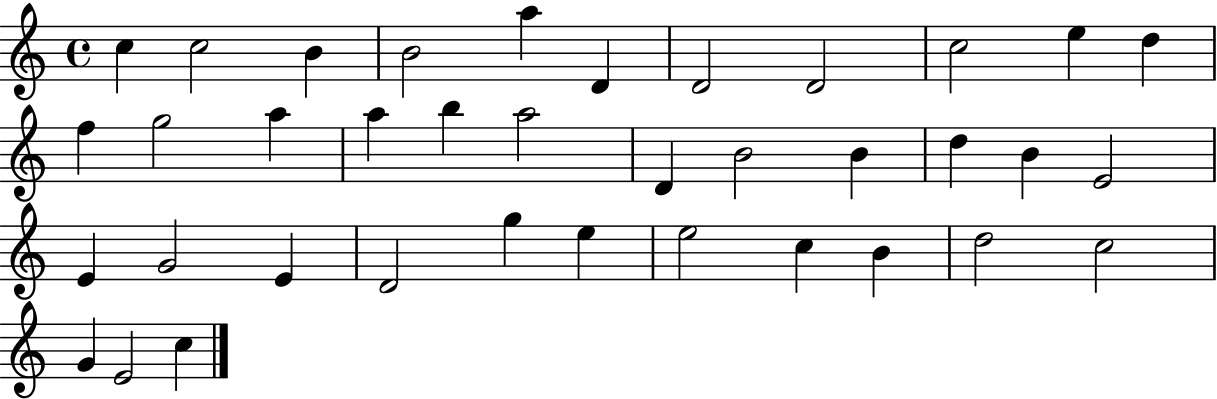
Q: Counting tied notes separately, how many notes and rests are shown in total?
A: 37